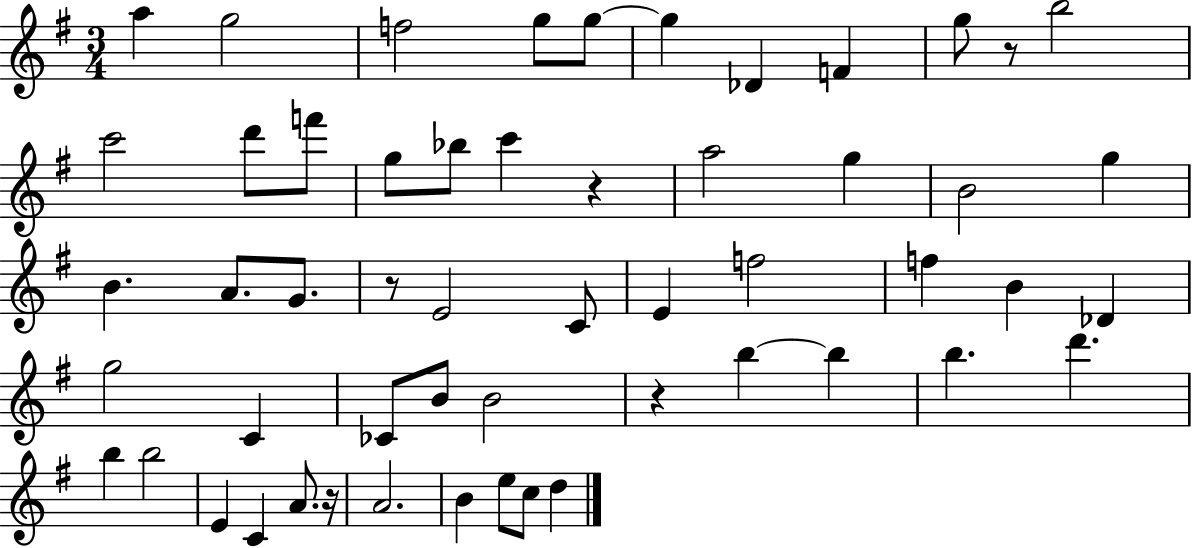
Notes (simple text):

A5/q G5/h F5/h G5/e G5/e G5/q Db4/q F4/q G5/e R/e B5/h C6/h D6/e F6/e G5/e Bb5/e C6/q R/q A5/h G5/q B4/h G5/q B4/q. A4/e. G4/e. R/e E4/h C4/e E4/q F5/h F5/q B4/q Db4/q G5/h C4/q Cb4/e B4/e B4/h R/q B5/q B5/q B5/q. D6/q. B5/q B5/h E4/q C4/q A4/e. R/s A4/h. B4/q E5/e C5/e D5/q